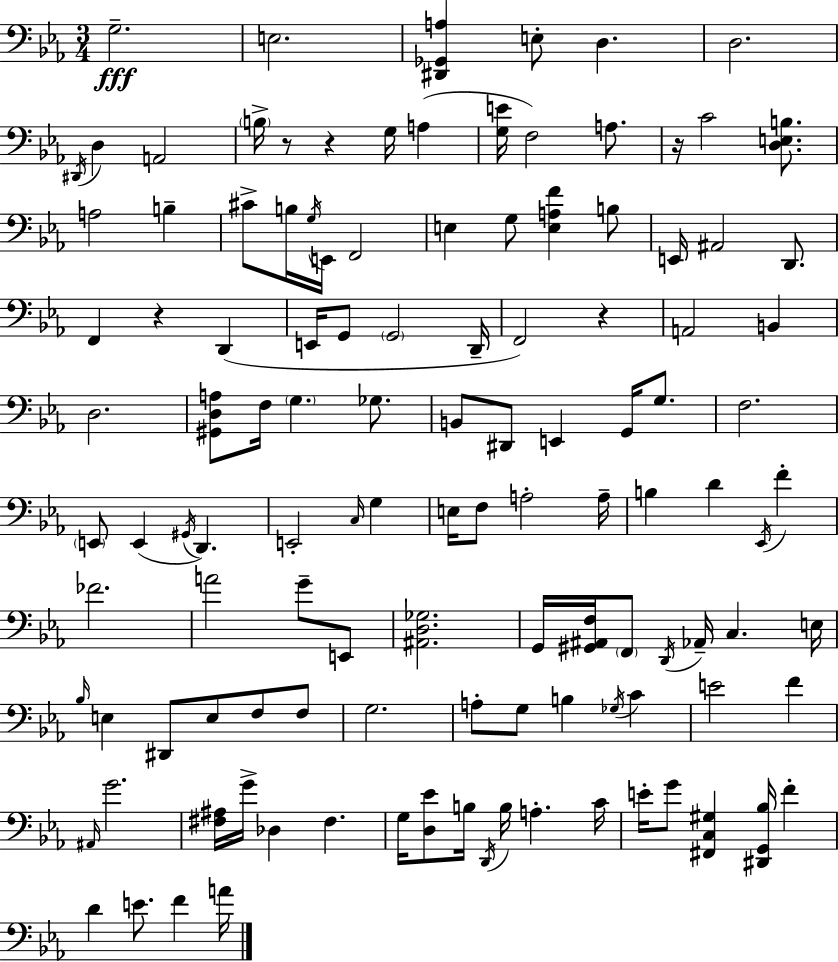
X:1
T:
M:3/4
L:1/8
K:Cm clef=bass
!fff!!tenuto!G,6 | =E,6 | [^D,,_G,,=A,]2 .=E, =D,3 | D,6 |
{/^D,,/2} =D,2 =A,,4 | !accent!=B,/2 z z2 G,/2 (=A,2 | [G,=E]/2 F,4) =A,3/2 | z/2 C4 [D,=E,=B,]3/2 |
=A,4 !tenuto!=B,2 | !accent!^C =B,/2 {/G,/2} =E,,/2 F,,4 | =E,2 G, [=E,=A,F]2 =B, | =E,,/2 ^A,,4 D,,3/2 |
F,,2 z2 (D,,2 | =E,,/2 G,, G,,4 !tenuto!D,,/2 | F,,4) z2 | =A,,4 =B,,2 |
D,6 | [^G,,D,=A,] F,/2 =G,3 _G,3/2 | =B,, ^D,, =E,,2 G,,/2 G,3/2 | F,6 |
=E,, (=E,,2 {/^G,,/2} D,,3) | .=E,,4 {C,/2} G,2 | =E,/2 F, .=A,4 !tenuto!=A,/2 | =B,2 D2 {/E,,/2} .F2 |
_F6 | =A4 !tenuto!G =E,, | [^A,,D,_G,]6 | G,,/2 [^G,,^A,,F,]/2 F,, {/D,,/2} !tenuto!_A,,/2 C,3 =E,/2 |
{B,/2} =E,2 ^D,, =E, F, F, | G,6 | .=A, G, =B,2 {/_G,/2} C2 | =E4 F2 |
{^A,,/2} G6 | [^F,^A,]/2 !accent!G/2 _D,2 ^F,3 | G,/2 [D,E] =B,/2 {/D,,/2} =B,/2 .=A,3 C/2 | .=E/2 G [^F,,C,^G,]2 [^D,,=G,,B,]/2 .=F2 |
D2 =E3/2 F2 =A/2 |]